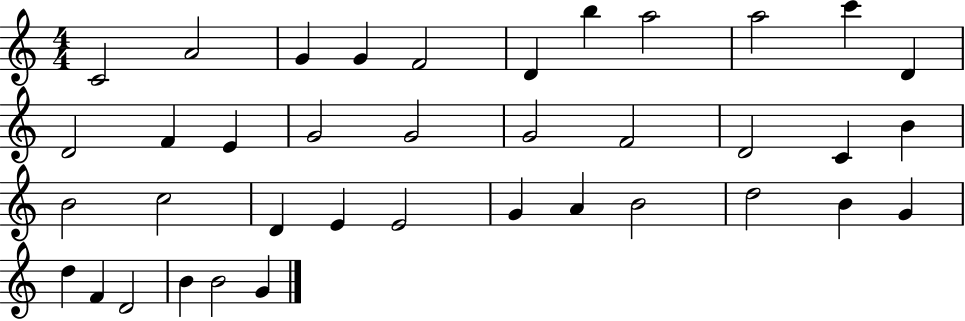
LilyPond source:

{
  \clef treble
  \numericTimeSignature
  \time 4/4
  \key c \major
  c'2 a'2 | g'4 g'4 f'2 | d'4 b''4 a''2 | a''2 c'''4 d'4 | \break d'2 f'4 e'4 | g'2 g'2 | g'2 f'2 | d'2 c'4 b'4 | \break b'2 c''2 | d'4 e'4 e'2 | g'4 a'4 b'2 | d''2 b'4 g'4 | \break d''4 f'4 d'2 | b'4 b'2 g'4 | \bar "|."
}